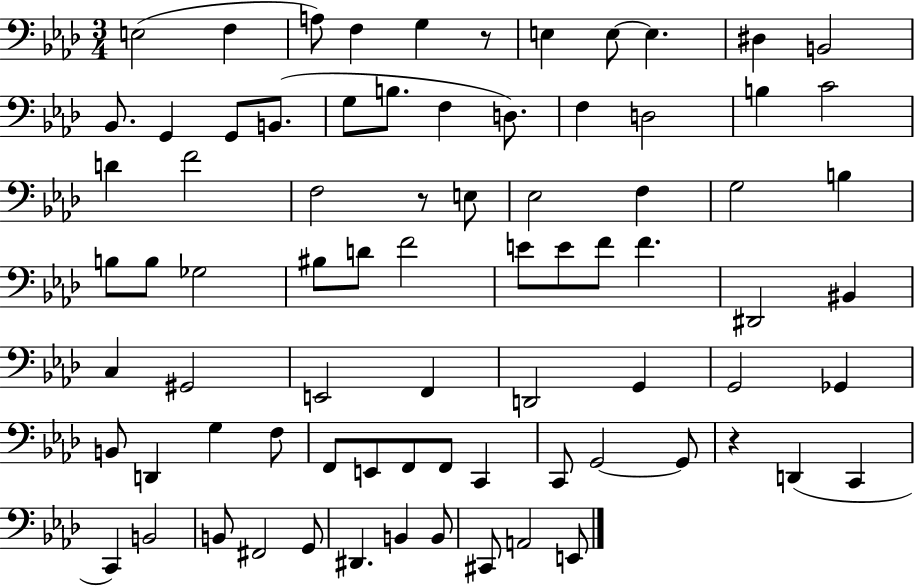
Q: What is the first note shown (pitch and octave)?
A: E3